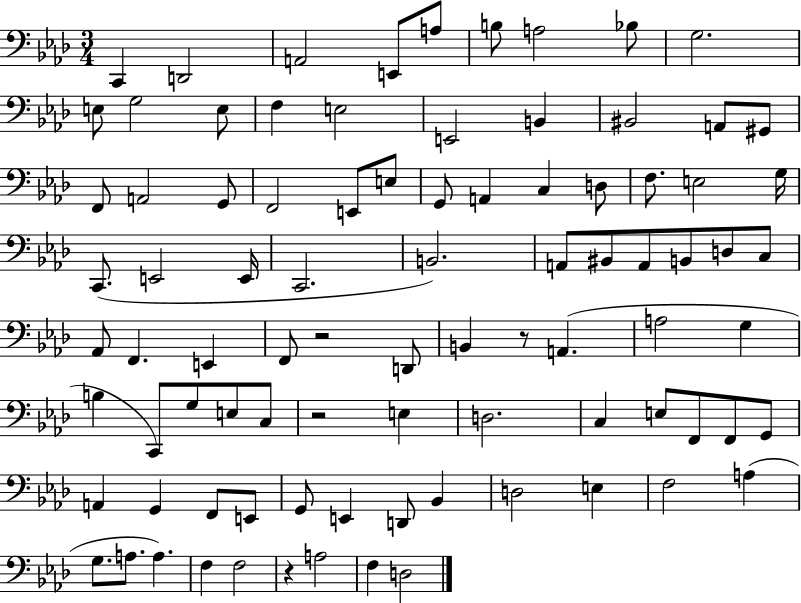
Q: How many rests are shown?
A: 4